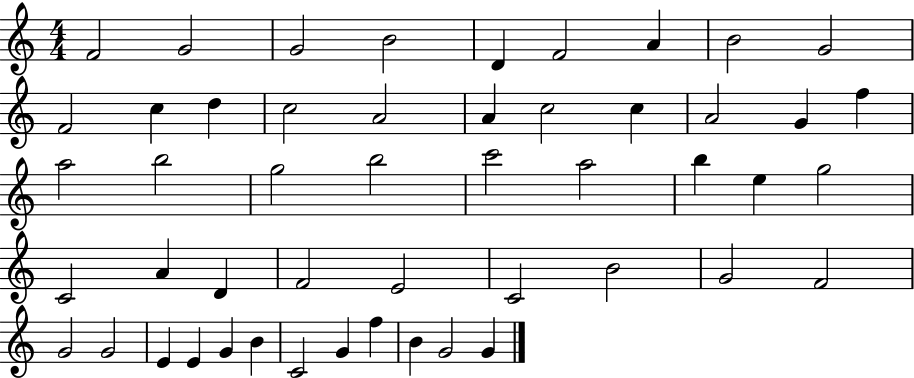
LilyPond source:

{
  \clef treble
  \numericTimeSignature
  \time 4/4
  \key c \major
  f'2 g'2 | g'2 b'2 | d'4 f'2 a'4 | b'2 g'2 | \break f'2 c''4 d''4 | c''2 a'2 | a'4 c''2 c''4 | a'2 g'4 f''4 | \break a''2 b''2 | g''2 b''2 | c'''2 a''2 | b''4 e''4 g''2 | \break c'2 a'4 d'4 | f'2 e'2 | c'2 b'2 | g'2 f'2 | \break g'2 g'2 | e'4 e'4 g'4 b'4 | c'2 g'4 f''4 | b'4 g'2 g'4 | \break \bar "|."
}